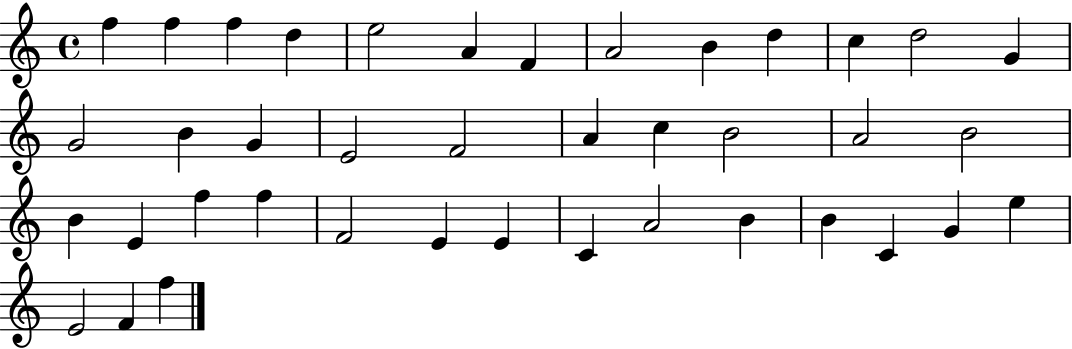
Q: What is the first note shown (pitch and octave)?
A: F5